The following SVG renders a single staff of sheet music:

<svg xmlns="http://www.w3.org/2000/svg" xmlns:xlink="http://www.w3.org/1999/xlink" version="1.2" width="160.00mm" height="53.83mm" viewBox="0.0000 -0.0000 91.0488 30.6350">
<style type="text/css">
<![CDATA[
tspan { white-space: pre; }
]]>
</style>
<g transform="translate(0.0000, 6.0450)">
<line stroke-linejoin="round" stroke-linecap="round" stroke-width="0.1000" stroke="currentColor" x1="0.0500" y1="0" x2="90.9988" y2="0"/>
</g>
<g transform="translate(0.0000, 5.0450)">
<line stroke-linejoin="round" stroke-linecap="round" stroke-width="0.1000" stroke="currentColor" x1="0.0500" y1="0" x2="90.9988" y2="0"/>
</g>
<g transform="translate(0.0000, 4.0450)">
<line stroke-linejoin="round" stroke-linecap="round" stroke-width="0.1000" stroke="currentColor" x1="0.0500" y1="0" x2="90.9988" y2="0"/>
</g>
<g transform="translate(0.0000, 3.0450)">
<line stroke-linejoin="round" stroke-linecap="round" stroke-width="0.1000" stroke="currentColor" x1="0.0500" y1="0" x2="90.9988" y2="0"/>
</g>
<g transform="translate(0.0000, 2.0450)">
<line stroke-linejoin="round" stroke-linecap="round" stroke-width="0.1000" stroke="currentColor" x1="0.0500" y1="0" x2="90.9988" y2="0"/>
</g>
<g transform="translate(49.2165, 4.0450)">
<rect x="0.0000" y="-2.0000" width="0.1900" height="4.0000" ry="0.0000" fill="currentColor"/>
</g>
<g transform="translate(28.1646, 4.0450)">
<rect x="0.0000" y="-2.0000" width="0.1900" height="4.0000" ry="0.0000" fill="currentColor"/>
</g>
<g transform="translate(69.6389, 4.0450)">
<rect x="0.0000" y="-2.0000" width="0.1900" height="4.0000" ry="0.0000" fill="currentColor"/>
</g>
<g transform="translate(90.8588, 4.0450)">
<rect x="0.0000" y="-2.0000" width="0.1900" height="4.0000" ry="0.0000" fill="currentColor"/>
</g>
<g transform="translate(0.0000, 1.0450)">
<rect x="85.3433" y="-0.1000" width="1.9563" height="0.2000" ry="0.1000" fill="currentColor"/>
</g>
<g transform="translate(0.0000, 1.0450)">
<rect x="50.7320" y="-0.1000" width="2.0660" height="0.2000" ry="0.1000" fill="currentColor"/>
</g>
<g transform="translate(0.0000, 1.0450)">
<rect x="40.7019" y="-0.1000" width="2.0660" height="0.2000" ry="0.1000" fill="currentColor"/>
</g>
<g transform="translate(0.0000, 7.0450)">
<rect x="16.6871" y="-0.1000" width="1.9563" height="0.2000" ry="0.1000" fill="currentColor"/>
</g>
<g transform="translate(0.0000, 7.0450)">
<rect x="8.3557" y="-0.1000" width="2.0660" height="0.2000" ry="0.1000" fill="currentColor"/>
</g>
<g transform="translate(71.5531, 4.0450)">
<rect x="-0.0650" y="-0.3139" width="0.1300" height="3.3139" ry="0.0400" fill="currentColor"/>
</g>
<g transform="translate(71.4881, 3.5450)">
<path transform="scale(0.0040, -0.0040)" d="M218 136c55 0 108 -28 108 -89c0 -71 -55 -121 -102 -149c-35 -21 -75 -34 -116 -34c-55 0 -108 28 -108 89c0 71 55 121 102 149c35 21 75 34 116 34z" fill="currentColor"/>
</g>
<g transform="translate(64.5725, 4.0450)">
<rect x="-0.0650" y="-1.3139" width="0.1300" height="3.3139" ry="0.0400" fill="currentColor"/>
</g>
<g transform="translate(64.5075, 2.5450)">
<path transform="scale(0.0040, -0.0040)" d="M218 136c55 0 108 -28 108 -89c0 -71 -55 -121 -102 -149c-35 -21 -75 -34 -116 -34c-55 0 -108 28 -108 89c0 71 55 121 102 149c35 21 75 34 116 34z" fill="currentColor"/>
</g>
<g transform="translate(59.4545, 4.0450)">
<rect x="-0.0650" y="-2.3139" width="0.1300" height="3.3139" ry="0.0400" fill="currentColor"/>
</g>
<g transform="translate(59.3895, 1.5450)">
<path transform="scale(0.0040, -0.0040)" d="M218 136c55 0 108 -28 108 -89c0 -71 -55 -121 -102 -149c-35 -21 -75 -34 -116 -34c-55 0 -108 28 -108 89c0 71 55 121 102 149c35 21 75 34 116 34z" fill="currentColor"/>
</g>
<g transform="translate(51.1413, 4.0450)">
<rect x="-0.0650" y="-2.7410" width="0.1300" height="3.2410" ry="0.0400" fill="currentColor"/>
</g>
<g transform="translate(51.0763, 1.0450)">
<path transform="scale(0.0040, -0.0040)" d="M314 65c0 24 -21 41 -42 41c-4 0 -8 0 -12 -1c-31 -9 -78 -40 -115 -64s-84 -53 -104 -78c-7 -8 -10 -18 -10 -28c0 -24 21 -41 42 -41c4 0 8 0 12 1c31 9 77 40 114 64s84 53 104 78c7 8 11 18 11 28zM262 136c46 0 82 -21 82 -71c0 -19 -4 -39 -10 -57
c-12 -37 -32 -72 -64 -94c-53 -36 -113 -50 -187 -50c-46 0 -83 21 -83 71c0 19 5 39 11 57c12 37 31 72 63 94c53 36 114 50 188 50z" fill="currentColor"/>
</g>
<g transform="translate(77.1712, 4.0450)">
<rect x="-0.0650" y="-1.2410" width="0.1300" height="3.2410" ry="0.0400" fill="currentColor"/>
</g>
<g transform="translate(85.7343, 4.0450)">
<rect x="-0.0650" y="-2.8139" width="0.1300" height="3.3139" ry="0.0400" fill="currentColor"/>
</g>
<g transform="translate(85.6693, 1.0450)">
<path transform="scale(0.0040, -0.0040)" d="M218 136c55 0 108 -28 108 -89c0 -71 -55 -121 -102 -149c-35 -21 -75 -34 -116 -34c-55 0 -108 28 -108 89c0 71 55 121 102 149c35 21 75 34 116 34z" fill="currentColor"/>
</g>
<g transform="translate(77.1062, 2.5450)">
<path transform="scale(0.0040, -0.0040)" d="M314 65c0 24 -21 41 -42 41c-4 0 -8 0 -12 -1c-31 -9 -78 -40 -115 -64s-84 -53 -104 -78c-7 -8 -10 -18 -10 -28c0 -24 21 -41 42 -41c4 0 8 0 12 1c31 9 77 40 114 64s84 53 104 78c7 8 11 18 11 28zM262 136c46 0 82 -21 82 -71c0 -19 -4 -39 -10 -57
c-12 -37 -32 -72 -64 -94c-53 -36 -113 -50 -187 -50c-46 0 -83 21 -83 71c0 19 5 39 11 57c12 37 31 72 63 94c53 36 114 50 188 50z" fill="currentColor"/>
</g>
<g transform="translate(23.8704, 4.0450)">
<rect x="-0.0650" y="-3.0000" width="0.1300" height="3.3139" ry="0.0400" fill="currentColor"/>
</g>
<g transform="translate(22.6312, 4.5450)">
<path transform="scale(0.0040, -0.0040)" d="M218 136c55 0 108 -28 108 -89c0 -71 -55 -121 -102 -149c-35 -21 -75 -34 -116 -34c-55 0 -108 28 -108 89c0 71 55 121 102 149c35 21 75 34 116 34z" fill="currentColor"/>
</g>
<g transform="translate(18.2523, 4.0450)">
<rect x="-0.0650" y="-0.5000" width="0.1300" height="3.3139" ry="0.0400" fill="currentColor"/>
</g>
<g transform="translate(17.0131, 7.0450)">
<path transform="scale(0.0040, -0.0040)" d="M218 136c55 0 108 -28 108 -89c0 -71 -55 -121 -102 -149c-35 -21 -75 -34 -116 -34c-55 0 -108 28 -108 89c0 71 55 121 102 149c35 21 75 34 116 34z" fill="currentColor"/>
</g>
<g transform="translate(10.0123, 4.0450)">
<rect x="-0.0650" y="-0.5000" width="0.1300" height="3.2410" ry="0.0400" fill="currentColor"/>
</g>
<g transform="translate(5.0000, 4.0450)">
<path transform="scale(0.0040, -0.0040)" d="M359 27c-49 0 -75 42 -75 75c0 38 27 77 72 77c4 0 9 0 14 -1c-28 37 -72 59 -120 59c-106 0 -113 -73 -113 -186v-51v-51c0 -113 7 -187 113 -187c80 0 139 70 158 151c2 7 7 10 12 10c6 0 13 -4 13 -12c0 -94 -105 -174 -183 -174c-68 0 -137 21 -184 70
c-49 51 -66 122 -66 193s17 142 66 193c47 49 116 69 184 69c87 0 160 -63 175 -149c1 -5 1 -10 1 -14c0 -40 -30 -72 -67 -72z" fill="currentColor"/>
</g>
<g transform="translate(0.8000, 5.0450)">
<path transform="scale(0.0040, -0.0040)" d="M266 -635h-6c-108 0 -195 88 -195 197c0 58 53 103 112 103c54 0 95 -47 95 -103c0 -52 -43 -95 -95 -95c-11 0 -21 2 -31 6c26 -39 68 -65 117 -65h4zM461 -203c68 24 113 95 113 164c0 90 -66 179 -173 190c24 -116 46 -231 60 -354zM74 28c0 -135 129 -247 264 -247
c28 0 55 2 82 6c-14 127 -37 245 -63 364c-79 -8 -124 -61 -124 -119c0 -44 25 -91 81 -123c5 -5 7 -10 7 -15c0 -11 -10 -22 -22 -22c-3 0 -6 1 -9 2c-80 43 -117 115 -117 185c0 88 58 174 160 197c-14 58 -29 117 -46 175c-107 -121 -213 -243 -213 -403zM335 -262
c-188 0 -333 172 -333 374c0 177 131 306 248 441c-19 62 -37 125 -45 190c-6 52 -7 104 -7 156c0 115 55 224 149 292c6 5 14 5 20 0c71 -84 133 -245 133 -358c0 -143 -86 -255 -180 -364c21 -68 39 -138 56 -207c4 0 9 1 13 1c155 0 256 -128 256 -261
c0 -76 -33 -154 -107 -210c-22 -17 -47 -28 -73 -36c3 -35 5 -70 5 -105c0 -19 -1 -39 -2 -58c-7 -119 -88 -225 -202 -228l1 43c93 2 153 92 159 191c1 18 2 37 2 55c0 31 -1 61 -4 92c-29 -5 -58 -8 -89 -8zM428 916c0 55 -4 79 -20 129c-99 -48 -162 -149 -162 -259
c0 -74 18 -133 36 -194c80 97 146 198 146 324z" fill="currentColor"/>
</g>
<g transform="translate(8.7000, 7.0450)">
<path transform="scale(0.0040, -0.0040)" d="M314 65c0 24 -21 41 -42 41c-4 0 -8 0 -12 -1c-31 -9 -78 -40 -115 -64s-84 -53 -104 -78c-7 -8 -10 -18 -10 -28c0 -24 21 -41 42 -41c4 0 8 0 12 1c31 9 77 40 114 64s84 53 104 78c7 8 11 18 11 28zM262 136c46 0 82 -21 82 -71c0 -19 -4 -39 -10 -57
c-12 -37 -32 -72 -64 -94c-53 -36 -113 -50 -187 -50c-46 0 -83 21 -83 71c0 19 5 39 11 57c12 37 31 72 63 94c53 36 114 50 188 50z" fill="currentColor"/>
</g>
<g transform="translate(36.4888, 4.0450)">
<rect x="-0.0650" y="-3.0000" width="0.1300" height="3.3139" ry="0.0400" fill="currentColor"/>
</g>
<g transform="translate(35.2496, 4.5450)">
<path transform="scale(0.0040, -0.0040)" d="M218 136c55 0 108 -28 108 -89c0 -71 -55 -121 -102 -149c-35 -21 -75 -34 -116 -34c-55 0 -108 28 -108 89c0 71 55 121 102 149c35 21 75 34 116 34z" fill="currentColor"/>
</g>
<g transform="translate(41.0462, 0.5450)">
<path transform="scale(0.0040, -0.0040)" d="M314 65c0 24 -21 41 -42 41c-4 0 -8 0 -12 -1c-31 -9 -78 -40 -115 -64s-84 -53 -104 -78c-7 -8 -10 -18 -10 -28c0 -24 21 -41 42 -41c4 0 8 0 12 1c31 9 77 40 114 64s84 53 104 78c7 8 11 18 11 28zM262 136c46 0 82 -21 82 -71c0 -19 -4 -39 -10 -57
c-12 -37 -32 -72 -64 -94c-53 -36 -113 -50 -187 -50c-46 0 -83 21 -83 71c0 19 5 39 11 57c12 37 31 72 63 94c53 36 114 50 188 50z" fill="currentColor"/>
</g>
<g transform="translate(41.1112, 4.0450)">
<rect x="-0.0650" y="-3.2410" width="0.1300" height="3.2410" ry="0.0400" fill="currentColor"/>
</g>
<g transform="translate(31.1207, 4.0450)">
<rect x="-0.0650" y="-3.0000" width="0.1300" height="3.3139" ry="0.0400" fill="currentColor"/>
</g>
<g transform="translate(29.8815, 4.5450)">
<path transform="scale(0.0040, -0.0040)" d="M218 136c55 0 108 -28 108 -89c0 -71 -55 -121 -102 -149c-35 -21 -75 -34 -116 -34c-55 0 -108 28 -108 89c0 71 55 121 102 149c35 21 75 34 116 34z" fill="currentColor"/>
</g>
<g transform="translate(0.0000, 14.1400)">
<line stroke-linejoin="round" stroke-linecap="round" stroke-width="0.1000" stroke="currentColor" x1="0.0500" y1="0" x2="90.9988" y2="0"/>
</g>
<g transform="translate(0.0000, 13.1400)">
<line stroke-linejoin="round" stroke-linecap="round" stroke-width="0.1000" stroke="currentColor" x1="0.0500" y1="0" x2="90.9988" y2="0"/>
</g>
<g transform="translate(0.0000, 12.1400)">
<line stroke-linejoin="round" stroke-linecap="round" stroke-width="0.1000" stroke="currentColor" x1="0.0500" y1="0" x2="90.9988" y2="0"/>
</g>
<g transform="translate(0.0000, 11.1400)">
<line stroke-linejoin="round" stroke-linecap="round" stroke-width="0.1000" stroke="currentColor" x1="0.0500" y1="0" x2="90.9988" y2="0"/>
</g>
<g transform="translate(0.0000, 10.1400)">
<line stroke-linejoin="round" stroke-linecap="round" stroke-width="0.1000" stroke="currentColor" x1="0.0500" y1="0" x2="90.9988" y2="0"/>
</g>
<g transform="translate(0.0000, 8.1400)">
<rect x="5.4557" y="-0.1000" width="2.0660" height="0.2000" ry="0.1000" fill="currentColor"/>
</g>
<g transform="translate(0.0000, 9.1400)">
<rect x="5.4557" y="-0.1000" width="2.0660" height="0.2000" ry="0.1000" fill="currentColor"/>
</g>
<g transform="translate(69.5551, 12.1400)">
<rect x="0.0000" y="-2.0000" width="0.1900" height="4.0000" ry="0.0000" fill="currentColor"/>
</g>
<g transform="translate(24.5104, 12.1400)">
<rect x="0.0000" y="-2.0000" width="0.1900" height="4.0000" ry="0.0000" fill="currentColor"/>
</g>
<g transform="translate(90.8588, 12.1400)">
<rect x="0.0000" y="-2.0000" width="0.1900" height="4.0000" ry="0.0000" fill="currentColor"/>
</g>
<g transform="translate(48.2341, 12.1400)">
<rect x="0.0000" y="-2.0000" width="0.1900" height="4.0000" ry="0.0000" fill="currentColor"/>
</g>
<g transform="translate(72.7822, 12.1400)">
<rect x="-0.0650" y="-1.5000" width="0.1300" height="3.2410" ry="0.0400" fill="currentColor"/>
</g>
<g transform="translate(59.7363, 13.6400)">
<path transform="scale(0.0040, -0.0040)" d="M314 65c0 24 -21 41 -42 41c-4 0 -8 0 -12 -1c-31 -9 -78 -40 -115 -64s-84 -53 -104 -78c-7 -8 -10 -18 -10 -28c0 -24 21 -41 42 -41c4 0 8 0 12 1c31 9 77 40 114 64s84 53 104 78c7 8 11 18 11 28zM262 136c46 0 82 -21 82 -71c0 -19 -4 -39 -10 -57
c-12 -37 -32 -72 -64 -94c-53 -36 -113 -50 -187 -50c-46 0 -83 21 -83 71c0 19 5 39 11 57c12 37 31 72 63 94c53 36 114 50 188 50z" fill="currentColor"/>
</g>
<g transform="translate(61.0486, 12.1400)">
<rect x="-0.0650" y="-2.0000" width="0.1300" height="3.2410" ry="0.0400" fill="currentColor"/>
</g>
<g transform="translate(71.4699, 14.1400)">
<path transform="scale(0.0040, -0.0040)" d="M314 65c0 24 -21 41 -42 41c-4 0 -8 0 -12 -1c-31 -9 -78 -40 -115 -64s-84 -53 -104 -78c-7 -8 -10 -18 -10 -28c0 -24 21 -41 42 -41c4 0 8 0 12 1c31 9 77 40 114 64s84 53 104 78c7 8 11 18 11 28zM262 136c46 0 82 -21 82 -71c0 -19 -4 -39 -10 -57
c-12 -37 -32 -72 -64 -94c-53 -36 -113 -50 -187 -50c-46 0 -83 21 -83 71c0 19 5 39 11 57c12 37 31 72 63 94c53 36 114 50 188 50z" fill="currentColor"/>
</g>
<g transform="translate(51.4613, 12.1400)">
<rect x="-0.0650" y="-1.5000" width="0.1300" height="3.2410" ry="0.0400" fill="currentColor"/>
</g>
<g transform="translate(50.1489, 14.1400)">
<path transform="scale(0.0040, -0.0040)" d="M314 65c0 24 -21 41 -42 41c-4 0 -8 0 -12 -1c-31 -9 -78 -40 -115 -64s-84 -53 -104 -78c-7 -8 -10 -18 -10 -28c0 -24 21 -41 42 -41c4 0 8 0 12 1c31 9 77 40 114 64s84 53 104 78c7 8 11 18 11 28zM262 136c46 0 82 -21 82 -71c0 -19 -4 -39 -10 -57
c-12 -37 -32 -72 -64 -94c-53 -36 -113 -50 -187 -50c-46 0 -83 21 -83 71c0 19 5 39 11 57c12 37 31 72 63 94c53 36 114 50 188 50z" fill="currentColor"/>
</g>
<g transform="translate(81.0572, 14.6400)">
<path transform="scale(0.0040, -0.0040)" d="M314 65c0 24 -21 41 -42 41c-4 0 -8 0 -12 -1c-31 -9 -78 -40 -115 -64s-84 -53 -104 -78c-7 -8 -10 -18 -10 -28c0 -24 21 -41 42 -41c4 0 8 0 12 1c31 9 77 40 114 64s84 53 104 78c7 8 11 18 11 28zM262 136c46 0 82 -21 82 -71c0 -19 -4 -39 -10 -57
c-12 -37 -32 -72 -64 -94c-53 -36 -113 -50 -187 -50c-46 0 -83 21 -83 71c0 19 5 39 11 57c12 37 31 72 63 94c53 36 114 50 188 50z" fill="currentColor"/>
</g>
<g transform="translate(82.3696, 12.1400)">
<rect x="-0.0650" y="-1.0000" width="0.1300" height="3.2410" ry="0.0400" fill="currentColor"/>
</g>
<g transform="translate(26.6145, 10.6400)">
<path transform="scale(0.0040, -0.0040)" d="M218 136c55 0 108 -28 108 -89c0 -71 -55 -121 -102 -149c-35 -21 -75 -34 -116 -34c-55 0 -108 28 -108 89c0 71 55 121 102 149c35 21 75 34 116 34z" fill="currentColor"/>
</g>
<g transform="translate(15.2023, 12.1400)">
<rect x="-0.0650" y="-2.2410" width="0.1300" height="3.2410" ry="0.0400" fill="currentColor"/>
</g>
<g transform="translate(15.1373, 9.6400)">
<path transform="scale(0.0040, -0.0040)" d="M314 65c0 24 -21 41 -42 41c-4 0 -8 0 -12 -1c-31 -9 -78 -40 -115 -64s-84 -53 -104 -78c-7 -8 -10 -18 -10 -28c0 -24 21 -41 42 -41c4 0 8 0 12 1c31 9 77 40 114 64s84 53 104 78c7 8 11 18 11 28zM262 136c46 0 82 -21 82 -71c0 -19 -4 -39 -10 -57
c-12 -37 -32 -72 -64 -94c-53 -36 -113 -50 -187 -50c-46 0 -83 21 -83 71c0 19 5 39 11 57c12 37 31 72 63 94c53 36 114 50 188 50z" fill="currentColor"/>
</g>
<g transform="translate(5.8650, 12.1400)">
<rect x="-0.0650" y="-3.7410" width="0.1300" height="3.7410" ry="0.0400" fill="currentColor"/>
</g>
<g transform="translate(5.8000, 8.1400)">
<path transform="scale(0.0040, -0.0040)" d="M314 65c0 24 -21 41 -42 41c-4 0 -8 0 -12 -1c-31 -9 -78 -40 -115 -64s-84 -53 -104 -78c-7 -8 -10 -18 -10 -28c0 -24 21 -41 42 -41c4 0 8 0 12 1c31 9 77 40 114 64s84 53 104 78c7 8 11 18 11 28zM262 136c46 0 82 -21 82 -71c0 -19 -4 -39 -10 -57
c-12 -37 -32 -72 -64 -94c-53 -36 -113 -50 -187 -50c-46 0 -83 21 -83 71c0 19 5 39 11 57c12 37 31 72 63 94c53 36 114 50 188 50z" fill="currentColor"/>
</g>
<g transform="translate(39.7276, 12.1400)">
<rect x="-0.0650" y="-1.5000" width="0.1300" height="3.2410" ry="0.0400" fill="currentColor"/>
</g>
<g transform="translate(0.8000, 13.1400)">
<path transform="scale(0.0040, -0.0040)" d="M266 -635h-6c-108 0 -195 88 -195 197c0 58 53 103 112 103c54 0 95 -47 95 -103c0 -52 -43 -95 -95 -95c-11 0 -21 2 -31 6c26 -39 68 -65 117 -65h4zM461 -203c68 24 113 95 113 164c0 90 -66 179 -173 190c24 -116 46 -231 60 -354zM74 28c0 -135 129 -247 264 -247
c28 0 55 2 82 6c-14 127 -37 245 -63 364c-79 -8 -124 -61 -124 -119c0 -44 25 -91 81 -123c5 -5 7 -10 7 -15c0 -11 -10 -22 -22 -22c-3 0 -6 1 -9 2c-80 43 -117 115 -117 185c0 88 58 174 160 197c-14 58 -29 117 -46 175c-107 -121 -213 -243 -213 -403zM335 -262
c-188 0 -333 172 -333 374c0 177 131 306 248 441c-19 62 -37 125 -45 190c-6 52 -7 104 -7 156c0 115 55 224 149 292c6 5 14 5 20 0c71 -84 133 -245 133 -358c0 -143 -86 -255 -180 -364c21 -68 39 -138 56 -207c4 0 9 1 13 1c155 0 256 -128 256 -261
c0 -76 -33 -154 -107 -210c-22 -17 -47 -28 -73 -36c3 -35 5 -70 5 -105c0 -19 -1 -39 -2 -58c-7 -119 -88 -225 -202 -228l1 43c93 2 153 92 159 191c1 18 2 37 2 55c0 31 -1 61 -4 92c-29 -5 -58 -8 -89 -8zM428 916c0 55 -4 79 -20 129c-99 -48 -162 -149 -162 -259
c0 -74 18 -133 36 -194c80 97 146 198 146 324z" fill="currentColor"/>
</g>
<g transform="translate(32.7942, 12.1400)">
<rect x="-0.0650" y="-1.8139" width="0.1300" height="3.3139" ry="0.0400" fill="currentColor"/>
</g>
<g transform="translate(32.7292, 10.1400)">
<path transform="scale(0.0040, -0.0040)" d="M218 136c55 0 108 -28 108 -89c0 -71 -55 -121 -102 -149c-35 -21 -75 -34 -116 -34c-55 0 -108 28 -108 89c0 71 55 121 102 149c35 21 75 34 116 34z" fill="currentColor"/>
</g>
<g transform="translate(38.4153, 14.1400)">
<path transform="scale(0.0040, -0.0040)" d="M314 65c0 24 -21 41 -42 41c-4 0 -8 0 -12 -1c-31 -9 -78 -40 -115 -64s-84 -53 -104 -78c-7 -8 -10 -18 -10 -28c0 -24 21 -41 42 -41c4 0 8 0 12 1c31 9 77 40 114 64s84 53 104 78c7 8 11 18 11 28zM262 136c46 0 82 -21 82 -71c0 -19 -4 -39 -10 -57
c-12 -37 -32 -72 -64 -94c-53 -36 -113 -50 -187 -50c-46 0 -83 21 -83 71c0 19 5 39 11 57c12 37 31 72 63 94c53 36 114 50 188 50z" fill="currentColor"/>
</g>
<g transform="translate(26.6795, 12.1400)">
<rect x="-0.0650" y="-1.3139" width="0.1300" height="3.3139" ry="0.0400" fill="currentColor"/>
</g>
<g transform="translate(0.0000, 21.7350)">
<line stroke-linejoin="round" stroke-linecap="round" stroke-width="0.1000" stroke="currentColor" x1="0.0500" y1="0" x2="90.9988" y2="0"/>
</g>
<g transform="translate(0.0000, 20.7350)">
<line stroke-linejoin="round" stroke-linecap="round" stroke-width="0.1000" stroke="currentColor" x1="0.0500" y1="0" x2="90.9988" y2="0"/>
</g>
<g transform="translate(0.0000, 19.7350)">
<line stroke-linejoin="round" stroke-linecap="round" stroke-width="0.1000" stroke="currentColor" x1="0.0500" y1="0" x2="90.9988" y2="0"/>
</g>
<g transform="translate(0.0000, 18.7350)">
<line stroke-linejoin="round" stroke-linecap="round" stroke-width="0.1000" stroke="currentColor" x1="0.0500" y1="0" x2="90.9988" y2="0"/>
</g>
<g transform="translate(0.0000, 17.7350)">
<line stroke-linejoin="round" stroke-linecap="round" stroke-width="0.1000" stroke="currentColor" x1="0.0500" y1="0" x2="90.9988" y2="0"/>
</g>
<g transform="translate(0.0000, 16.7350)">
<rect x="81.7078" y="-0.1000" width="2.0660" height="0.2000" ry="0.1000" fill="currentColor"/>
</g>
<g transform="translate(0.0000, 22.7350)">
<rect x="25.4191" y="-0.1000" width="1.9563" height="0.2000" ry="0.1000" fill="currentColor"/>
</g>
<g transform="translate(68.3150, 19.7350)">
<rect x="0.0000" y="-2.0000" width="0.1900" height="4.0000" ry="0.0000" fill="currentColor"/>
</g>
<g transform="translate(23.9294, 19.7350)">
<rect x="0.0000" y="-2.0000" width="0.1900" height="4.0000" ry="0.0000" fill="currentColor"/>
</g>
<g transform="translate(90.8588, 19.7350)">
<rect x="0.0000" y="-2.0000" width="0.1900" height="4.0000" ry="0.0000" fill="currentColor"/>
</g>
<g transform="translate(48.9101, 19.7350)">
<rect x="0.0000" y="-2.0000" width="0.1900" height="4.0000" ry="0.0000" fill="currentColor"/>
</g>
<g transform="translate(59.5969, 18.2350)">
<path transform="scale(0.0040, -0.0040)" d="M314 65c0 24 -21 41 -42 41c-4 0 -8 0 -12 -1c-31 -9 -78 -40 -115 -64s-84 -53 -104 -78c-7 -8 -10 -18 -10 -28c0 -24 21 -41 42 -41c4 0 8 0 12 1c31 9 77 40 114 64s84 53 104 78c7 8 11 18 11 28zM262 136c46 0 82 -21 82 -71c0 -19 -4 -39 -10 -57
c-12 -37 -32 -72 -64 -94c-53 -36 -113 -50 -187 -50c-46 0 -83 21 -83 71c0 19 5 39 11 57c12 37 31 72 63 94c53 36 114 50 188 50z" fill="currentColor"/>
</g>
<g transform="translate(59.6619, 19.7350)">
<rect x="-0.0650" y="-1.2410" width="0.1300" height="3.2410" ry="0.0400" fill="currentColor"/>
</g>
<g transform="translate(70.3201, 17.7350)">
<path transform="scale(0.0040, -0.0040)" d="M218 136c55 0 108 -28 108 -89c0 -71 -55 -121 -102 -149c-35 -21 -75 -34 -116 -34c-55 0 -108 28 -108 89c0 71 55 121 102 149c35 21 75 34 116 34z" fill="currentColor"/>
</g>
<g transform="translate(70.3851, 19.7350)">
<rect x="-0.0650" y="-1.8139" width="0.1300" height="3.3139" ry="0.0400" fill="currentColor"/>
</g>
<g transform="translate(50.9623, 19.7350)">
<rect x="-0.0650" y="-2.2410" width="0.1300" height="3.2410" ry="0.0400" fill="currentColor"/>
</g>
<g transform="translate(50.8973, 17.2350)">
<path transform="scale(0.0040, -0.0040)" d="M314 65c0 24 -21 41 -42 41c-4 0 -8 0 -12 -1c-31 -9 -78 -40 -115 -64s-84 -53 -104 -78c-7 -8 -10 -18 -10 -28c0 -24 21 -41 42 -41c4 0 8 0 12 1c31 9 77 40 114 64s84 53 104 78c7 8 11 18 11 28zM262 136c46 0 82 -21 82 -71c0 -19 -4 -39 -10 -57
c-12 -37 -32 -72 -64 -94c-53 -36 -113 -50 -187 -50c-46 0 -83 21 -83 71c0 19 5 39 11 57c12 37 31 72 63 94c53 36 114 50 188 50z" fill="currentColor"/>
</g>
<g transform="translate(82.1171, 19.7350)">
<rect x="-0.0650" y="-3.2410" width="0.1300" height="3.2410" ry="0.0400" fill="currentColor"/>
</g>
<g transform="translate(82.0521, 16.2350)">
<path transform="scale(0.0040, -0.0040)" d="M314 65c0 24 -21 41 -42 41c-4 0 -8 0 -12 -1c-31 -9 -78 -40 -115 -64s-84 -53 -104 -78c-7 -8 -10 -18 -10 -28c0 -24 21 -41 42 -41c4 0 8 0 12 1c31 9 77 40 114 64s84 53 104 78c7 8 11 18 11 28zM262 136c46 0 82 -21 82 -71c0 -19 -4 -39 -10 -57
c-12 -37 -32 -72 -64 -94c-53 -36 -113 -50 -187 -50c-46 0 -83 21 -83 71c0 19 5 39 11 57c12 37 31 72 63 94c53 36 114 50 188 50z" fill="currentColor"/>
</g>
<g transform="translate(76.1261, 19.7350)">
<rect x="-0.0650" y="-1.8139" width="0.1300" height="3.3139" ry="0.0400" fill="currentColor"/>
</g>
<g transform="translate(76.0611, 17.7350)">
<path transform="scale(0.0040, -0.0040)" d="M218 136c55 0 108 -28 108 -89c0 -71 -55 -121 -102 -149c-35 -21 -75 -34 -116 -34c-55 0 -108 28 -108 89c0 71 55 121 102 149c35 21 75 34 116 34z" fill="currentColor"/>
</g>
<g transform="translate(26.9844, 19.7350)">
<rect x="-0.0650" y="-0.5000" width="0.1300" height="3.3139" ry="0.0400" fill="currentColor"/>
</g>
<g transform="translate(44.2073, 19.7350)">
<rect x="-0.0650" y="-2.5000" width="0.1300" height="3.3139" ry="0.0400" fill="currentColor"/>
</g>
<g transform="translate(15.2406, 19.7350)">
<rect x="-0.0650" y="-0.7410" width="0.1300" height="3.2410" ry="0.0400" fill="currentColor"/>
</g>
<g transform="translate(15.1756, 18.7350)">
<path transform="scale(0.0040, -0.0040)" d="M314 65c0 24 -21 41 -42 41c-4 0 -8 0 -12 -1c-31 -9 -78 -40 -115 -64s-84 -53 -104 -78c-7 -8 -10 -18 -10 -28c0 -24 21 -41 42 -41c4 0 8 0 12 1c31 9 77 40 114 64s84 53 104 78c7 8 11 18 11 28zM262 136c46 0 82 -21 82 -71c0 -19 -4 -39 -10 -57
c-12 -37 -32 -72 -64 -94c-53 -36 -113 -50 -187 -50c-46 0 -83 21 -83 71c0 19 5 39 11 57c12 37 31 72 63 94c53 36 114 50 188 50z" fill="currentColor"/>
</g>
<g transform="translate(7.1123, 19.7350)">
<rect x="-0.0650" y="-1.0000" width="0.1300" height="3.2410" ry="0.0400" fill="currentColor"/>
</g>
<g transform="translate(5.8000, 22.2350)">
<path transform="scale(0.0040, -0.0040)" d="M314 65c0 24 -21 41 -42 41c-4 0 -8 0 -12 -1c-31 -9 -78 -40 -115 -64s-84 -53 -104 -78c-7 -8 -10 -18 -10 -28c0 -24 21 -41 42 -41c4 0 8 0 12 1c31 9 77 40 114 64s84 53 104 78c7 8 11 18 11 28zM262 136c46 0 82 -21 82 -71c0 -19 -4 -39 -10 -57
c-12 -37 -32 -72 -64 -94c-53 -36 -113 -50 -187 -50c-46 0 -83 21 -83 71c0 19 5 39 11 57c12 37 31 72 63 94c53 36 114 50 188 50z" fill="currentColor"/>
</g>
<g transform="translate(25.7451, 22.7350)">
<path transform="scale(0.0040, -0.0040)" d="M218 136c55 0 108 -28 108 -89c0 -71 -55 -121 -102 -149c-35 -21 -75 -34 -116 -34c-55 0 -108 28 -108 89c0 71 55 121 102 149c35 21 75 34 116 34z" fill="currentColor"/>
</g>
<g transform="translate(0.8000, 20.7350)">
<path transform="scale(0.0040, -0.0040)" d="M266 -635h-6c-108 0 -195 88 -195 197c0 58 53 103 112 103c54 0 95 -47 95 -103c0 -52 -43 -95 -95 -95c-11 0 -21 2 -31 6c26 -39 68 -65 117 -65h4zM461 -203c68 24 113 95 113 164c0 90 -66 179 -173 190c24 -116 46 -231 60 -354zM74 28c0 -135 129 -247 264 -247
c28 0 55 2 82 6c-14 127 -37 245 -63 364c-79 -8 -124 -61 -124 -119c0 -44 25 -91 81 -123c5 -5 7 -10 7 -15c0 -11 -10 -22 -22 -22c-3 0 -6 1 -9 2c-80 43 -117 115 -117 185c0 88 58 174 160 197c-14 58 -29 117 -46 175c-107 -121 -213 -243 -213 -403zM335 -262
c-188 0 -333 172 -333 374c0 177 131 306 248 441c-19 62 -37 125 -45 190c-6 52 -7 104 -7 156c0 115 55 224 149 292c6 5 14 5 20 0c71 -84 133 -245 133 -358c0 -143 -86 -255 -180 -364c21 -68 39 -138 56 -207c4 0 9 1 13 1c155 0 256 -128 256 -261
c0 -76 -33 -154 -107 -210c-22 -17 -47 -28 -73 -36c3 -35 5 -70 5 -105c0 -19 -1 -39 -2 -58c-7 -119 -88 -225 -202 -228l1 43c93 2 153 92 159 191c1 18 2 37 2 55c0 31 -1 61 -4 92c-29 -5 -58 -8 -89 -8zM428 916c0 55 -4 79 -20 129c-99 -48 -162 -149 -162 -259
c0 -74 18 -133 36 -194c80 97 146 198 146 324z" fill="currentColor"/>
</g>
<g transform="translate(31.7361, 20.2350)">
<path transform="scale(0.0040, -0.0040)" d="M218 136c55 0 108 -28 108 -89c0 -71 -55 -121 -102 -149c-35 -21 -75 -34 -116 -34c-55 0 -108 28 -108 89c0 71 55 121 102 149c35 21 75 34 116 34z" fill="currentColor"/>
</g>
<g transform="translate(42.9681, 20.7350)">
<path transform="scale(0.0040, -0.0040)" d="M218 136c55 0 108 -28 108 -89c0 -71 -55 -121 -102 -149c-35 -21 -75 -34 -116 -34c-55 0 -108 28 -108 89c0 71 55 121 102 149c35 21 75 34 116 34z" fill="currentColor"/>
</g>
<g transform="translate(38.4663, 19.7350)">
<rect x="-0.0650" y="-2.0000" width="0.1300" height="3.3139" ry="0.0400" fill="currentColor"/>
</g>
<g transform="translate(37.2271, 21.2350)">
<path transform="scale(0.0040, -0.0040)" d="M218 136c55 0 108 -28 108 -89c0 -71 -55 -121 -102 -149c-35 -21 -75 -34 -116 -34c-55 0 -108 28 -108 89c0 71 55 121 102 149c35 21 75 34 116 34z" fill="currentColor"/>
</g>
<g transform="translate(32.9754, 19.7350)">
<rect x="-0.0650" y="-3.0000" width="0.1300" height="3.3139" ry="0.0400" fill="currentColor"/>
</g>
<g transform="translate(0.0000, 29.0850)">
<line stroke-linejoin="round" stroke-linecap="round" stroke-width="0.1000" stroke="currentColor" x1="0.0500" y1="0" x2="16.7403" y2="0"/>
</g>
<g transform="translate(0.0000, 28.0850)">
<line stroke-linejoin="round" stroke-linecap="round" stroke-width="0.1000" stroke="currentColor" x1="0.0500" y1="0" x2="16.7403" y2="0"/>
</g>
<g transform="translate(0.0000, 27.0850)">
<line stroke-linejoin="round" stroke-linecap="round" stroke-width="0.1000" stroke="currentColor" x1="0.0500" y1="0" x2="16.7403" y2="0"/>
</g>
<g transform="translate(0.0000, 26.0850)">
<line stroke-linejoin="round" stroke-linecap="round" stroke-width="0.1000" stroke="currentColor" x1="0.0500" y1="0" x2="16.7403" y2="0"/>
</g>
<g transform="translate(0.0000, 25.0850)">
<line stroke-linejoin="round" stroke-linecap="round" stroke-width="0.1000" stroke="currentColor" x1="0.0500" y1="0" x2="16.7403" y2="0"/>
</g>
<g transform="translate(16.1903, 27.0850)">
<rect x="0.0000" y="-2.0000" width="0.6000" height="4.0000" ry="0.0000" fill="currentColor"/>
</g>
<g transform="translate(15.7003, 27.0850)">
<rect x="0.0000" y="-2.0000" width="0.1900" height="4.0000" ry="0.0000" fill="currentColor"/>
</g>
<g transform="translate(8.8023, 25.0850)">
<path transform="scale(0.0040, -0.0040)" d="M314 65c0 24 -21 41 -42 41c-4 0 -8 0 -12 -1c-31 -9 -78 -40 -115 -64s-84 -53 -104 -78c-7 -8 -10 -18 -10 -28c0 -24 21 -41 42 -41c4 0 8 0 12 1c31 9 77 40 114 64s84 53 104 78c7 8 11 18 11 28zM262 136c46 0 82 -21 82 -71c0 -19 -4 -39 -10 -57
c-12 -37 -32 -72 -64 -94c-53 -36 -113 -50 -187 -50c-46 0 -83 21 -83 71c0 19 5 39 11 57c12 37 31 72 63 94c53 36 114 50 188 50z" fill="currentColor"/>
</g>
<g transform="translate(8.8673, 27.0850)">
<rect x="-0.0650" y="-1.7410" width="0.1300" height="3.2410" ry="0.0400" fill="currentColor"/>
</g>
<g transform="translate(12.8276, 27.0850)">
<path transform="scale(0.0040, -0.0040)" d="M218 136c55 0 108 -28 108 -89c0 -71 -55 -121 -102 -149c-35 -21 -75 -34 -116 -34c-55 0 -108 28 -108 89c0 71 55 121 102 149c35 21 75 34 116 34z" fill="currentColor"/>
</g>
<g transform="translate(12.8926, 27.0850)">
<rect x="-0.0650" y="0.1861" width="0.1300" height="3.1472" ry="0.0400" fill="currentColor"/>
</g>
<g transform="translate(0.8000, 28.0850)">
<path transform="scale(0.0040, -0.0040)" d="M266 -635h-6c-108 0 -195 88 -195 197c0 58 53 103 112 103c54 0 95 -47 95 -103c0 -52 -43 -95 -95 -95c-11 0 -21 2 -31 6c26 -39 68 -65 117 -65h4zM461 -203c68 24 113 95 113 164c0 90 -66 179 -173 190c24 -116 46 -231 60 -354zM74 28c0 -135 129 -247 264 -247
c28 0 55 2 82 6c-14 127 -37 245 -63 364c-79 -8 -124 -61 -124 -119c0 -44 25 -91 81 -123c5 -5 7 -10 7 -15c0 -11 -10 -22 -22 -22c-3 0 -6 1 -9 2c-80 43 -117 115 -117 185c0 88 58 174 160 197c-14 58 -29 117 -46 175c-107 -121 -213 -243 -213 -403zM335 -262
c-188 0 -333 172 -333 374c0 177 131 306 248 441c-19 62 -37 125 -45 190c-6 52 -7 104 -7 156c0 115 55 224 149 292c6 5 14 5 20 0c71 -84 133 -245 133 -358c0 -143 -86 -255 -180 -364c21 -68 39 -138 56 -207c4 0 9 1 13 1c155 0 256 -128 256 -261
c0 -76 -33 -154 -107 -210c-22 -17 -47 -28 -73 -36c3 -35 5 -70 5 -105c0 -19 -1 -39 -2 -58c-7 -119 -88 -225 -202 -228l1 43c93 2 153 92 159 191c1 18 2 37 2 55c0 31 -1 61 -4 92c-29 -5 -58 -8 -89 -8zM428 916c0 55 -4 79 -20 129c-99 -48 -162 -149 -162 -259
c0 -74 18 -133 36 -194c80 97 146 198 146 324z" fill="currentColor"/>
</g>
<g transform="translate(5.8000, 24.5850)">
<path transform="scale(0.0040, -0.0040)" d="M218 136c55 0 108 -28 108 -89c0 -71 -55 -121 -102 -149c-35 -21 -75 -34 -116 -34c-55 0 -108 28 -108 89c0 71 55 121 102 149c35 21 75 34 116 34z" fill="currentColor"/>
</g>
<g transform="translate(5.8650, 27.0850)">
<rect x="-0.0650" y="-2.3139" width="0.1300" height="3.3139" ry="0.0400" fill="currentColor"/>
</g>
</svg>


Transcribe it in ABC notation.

X:1
T:
M:C
L:1/8
K:C
C4 C2 A2 | A2 A2 b4 | a4 g2 e2 | c2 e4 a2 |
c'4 g4 | e2 f2 E4 | E4 F4 | E4 D4 |
D4 d4 | C2 A2 F2 G2 | g4 e4 | f2 f2 b4 |
g2 f4 B2 |]